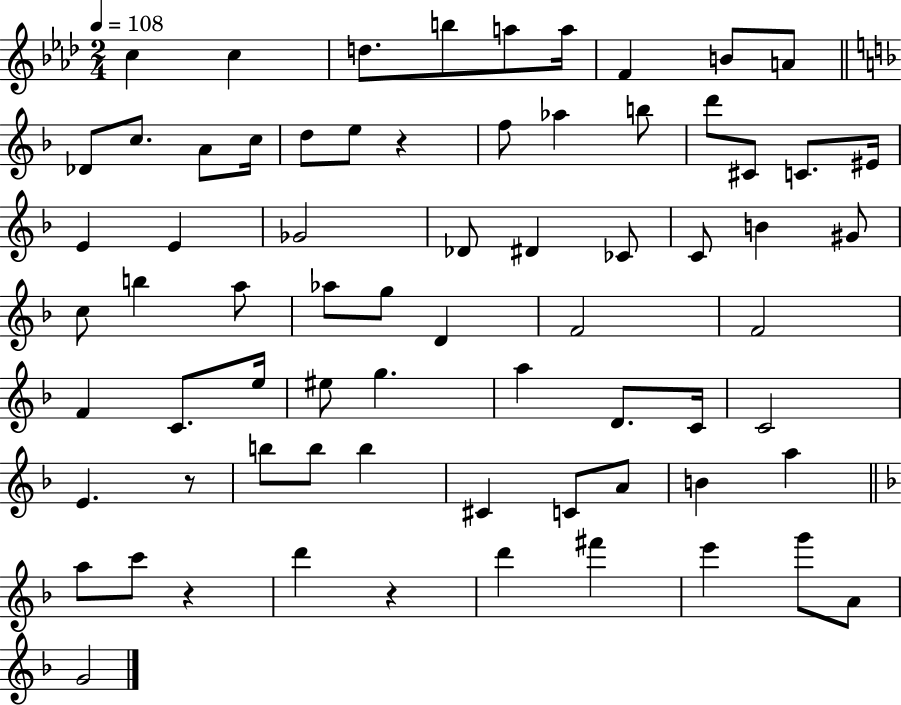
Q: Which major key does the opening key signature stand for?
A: Ab major